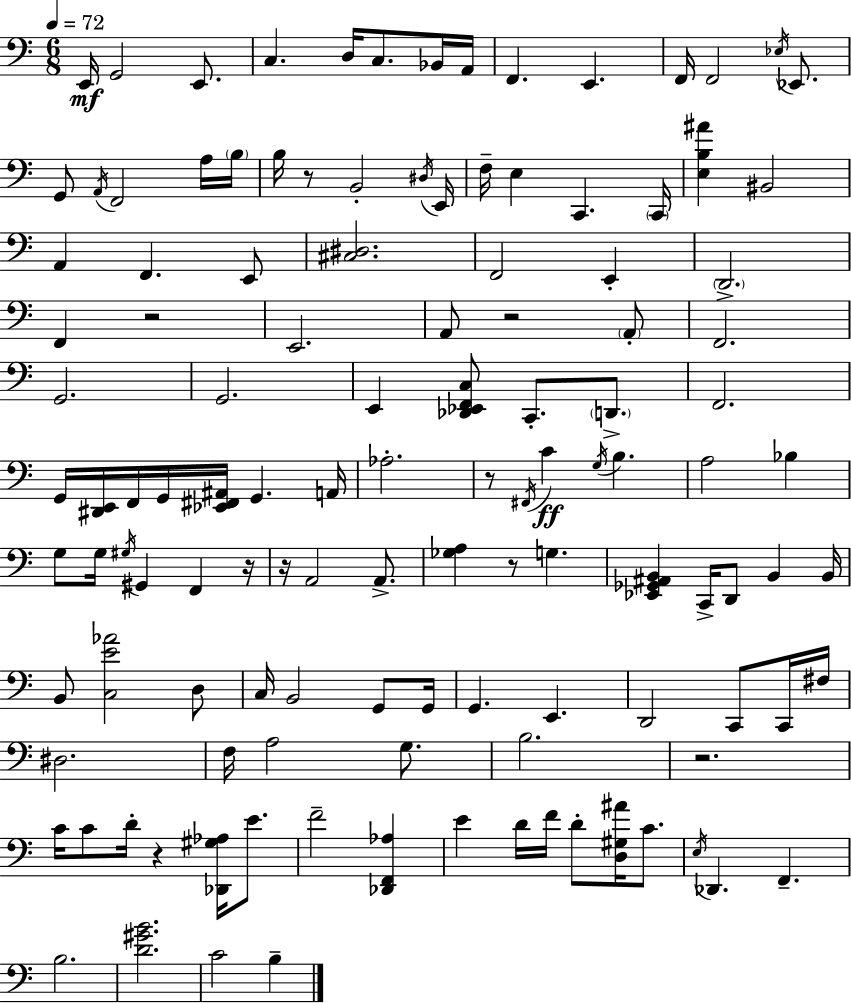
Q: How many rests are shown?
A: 9